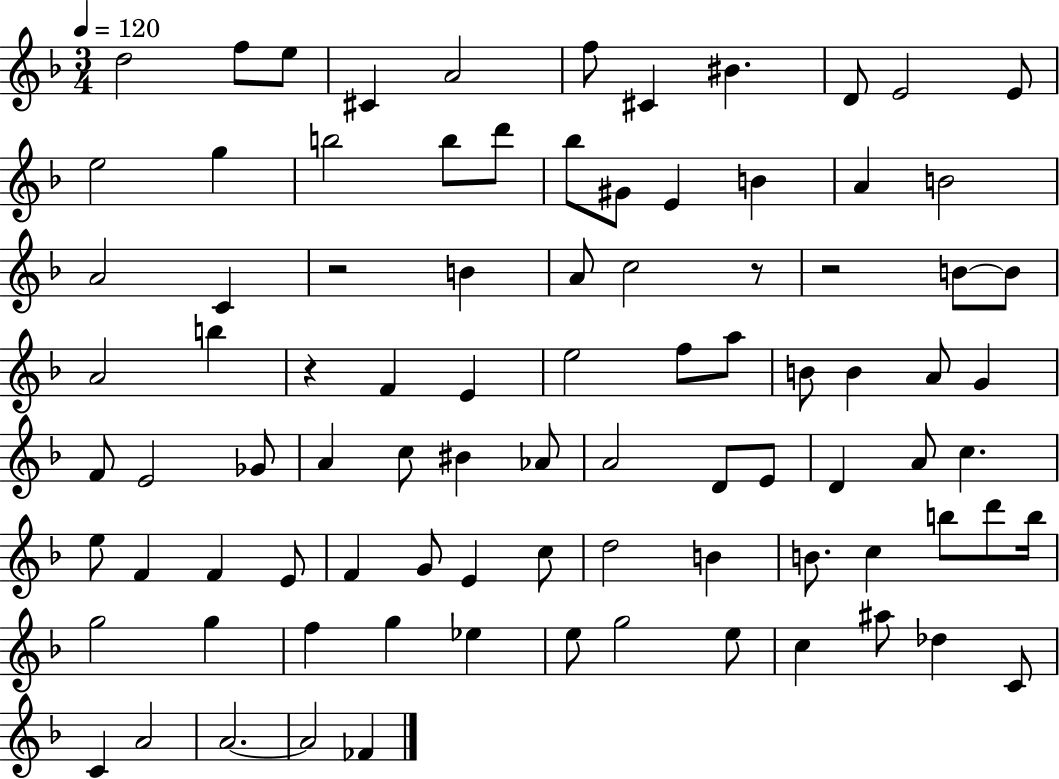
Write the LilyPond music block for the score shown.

{
  \clef treble
  \numericTimeSignature
  \time 3/4
  \key f \major
  \tempo 4 = 120
  d''2 f''8 e''8 | cis'4 a'2 | f''8 cis'4 bis'4. | d'8 e'2 e'8 | \break e''2 g''4 | b''2 b''8 d'''8 | bes''8 gis'8 e'4 b'4 | a'4 b'2 | \break a'2 c'4 | r2 b'4 | a'8 c''2 r8 | r2 b'8~ b'8 | \break a'2 b''4 | r4 f'4 e'4 | e''2 f''8 a''8 | b'8 b'4 a'8 g'4 | \break f'8 e'2 ges'8 | a'4 c''8 bis'4 aes'8 | a'2 d'8 e'8 | d'4 a'8 c''4. | \break e''8 f'4 f'4 e'8 | f'4 g'8 e'4 c''8 | d''2 b'4 | b'8. c''4 b''8 d'''8 b''16 | \break g''2 g''4 | f''4 g''4 ees''4 | e''8 g''2 e''8 | c''4 ais''8 des''4 c'8 | \break c'4 a'2 | a'2.~ | a'2 fes'4 | \bar "|."
}